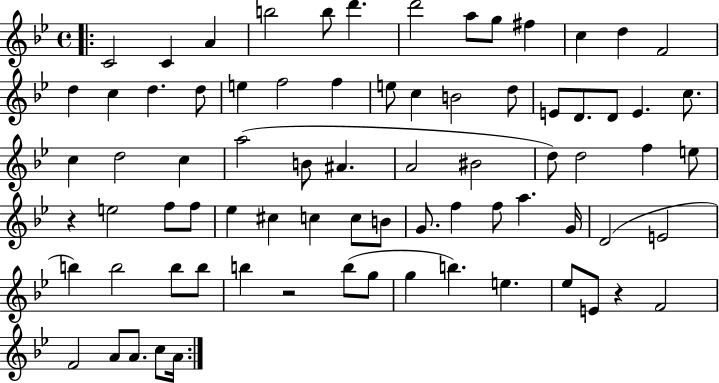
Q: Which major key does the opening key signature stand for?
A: Bb major